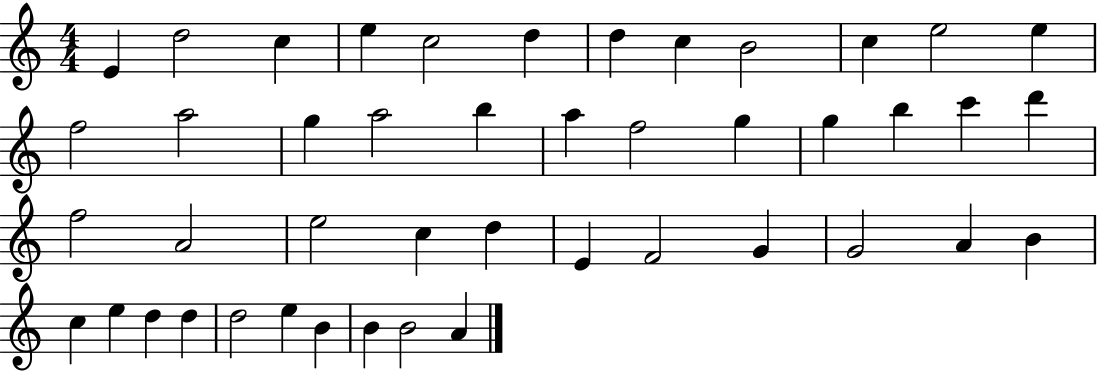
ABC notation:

X:1
T:
M:4/4
L:1/8
K:C
E2 d4 c2 | e2 c4 d2 | d2 c2 B4 | c2 e4 e2 |
f4 a4 | g2 a4 b2 | a2 f4 g2 | g2 b2 c'2 d'2 |
f4 A4 | e4 c2 d2 | E2 F4 G2 | G4 A2 B2 |
c2 e2 d2 d2 | d4 e2 B2 | B2 B4 A2 |]